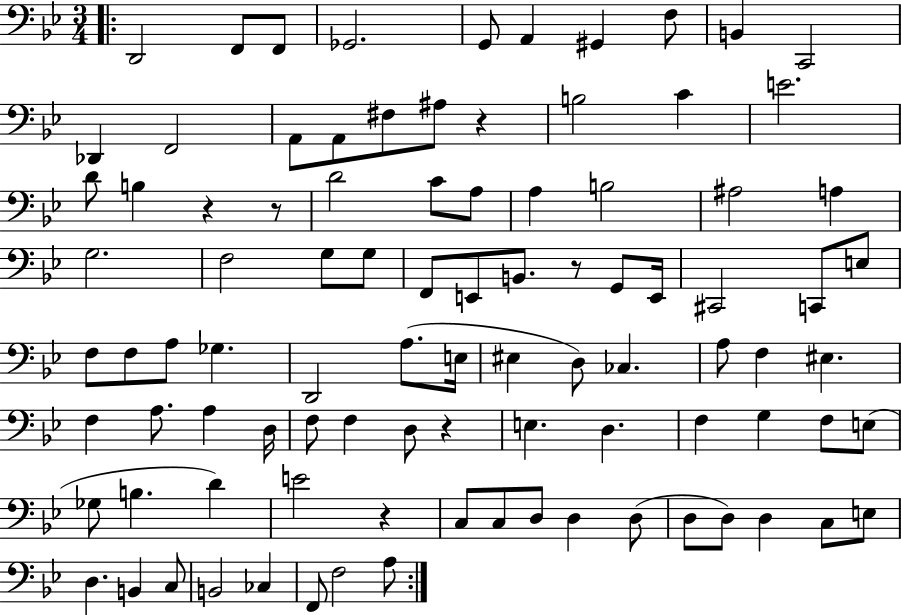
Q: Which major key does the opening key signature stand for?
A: Bb major